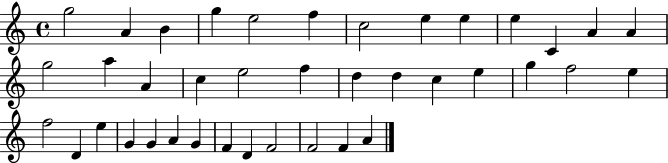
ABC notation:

X:1
T:
M:C
L:1/8
K:C
g4 A2 B2 | g2 e4 f2 | c4 e2 e2 | e2 C2 A2 A2 |
g4 a2 A2 | c2 e4 f2 | d2 d2 c2 e2 | g2 f4 e2 |
f4 D2 e2 | G2 G2 A2 G2 | F2 D2 F4 | F4 F2 A2 |]